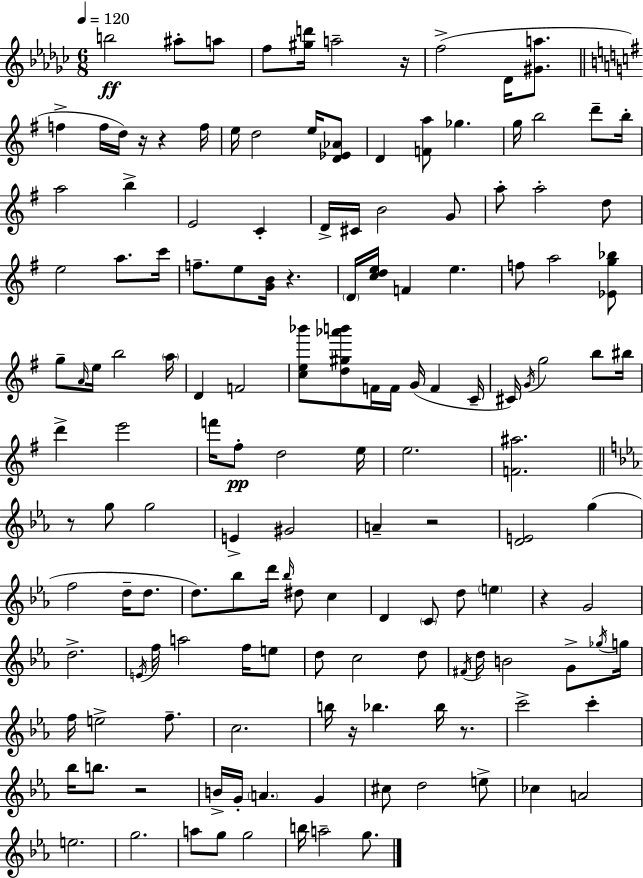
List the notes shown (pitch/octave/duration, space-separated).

B5/h A#5/e A5/e F5/e [G#5,D6]/s A5/h R/s F5/h Db4/s [G#4,A5]/e. F5/q F5/s D5/s R/s R/q F5/s E5/s D5/h E5/s [D4,Eb4,Ab4]/e D4/q [F4,A5]/e Gb5/q. G5/s B5/h D6/e B5/s A5/h B5/q E4/h C4/q D4/s C#4/s B4/h G4/e A5/e A5/h D5/e E5/h A5/e. C6/s F5/e. E5/e [G4,B4]/s R/q. D4/s [C5,D5,E5]/s F4/q E5/q. F5/e A5/h [Eb4,G5,Bb5]/e G5/e {A4/s} E5/s B5/h A5/s D4/q F4/h [C5,E5,Bb6]/e [D5,G#5,Ab6,B6]/e F4/s F4/s G4/s F4/q C4/s C#4/s {G4/s} G5/h B5/e B#5/s D6/q E6/h F6/s F#5/e D5/h E5/s E5/h. [F4,A#5]/h. R/e G5/e G5/h E4/q G#4/h A4/q R/h [D4,E4]/h G5/q F5/h D5/s D5/e. D5/e. Bb5/e D6/s {Bb5/s} D#5/e C5/q D4/q C4/e D5/e E5/q R/q G4/h D5/h. {E4/s} F5/s A5/h F5/s E5/e D5/e C5/h D5/e {F#4/s} D5/s B4/h G4/e {Gb5/s} G5/s F5/s E5/h F5/e. C5/h. B5/s R/s Bb5/q. Bb5/s R/e. C6/h C6/q Bb5/s B5/e. R/h B4/s G4/s A4/q. G4/q C#5/e D5/h E5/e Cb5/q A4/h E5/h. G5/h. A5/e G5/e G5/h B5/s A5/h G5/e.